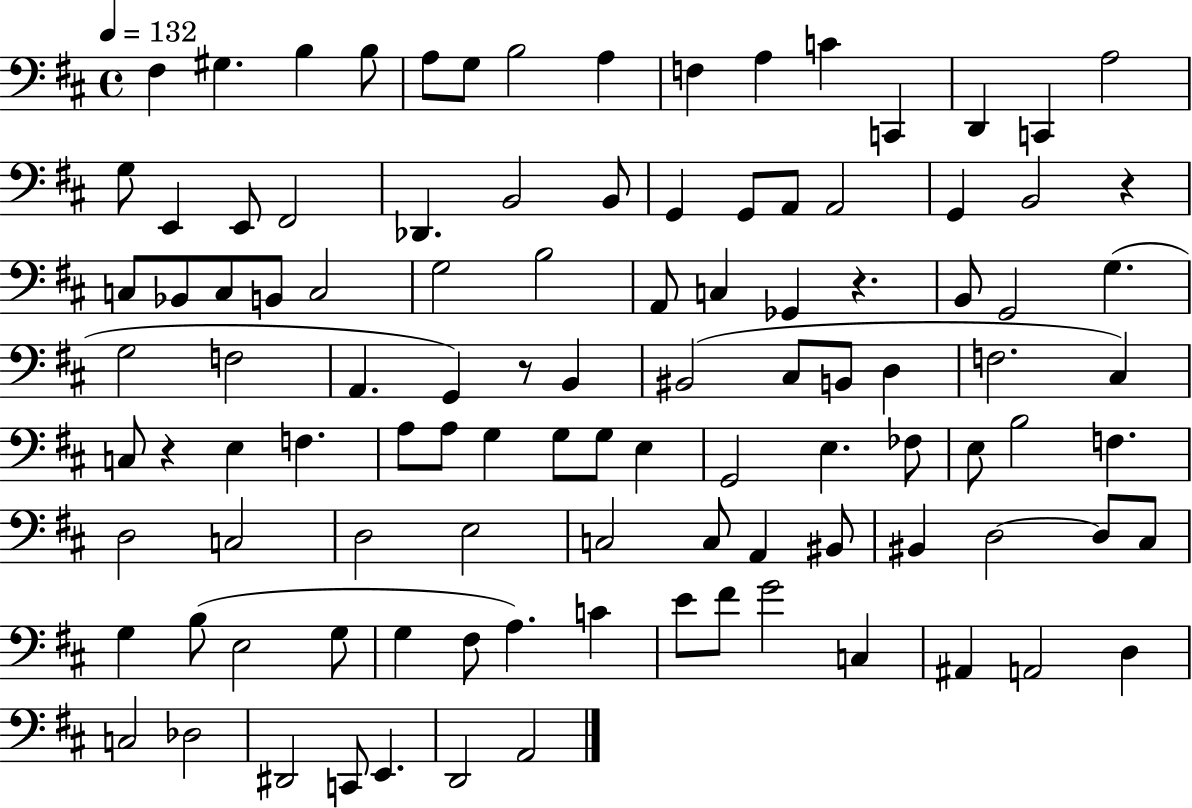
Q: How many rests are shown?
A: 4